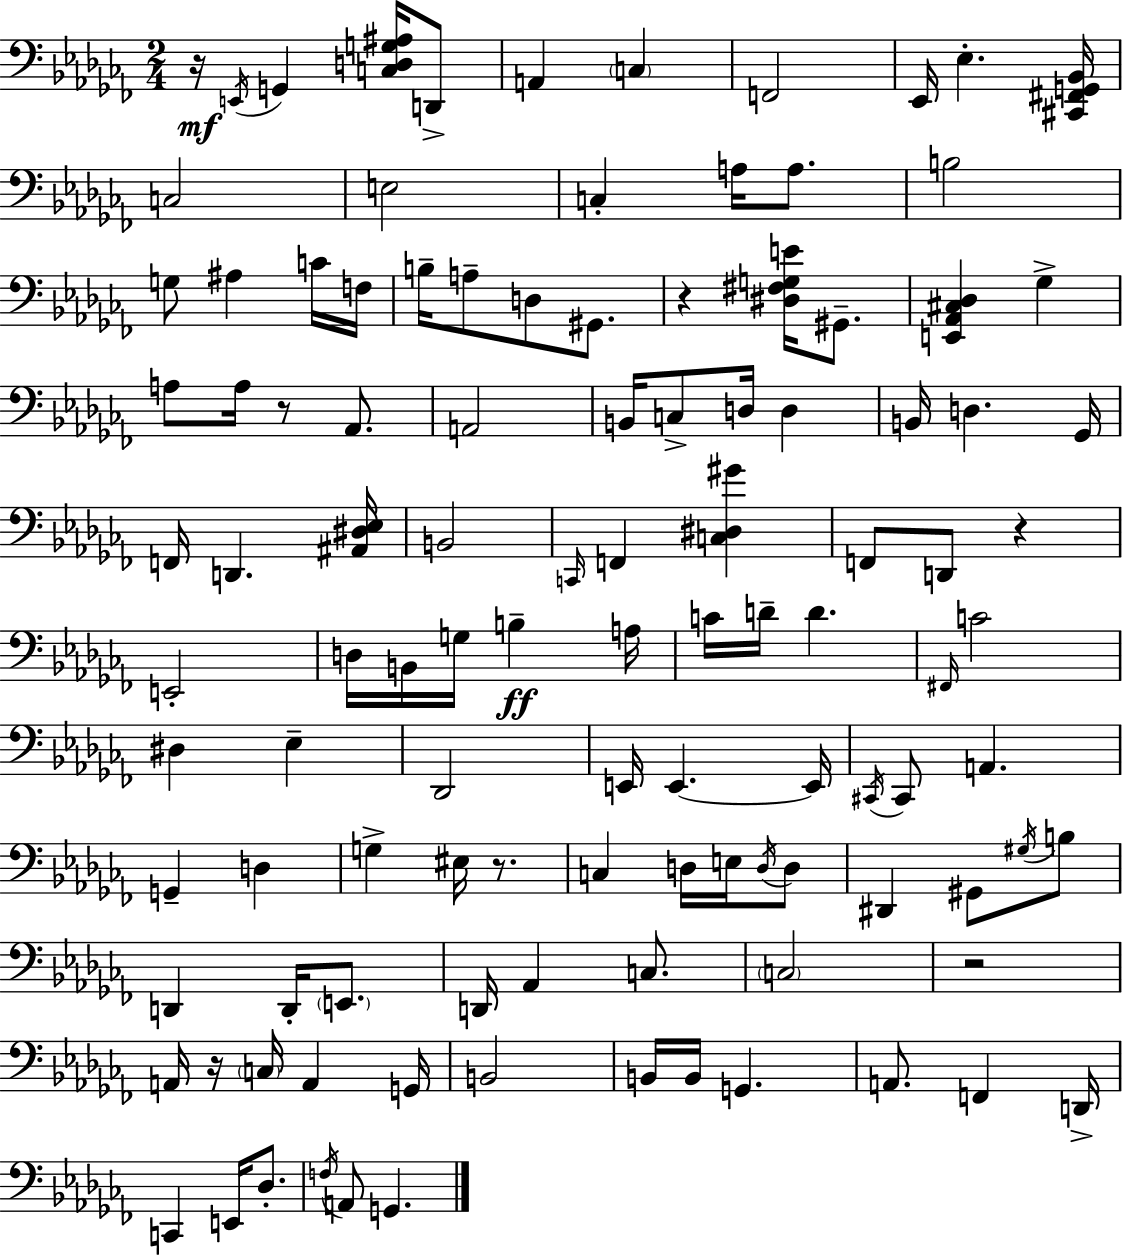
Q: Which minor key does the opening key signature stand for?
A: Ab minor